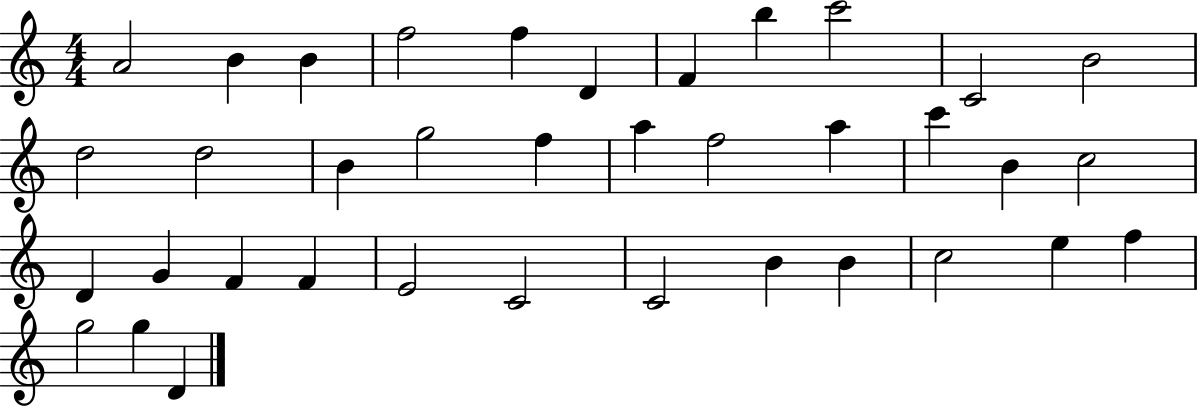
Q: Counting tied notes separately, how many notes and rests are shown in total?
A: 37